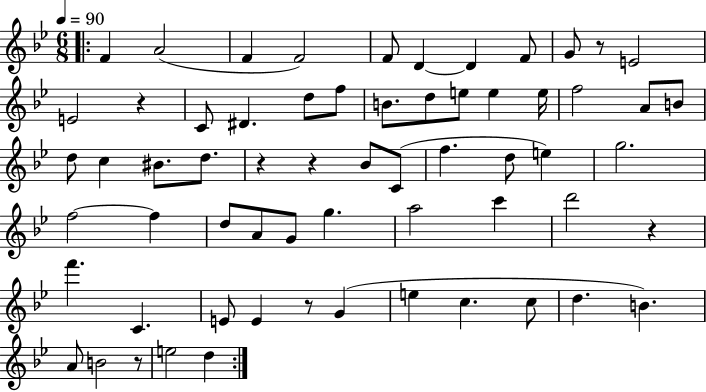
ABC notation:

X:1
T:
M:6/8
L:1/8
Q:1/4=90
K:Bb
|: F2 (A4 | F2 F4) | F D2- D2 F | G z =E4 |
=E4 z2 | C ^D3 =d f | =B3/2 d =e =e2 =e/2 | f4 A =B |
d c2 ^B3/2 d3/2 | z2 z2 B (C | f3 d =e2) | g6 |
f4- f2 | d A G g3 | a4 c'2 | d'4 z2 |
f'3 C3 | =E =E2 z (G2 | =e2 c3 c | d3 =B3) |
A =B4 z | =e4 d2 :|